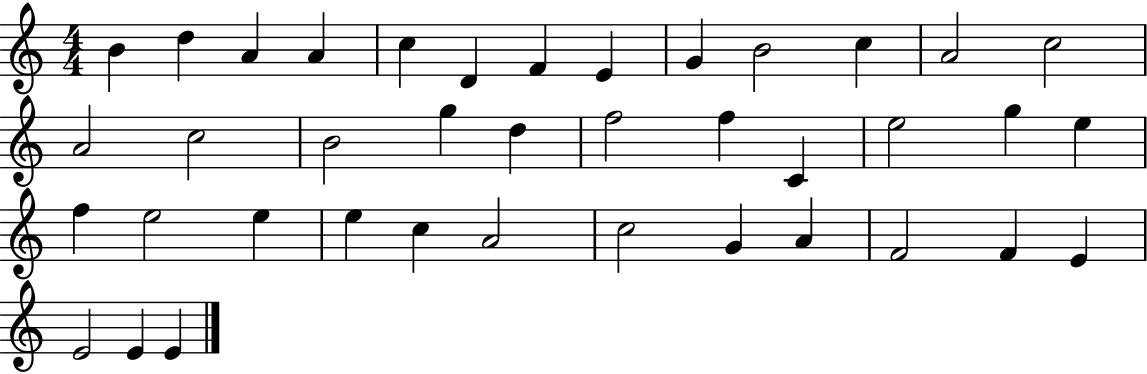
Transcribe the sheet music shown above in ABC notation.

X:1
T:
M:4/4
L:1/8
K:C
B2 d2 A2 A2 | c2 D2 F2 E2 | G2 B4 c2 | A4 c4 |
A4 c4 | B4 g2 d2 | f4 f2 C2 | e4 g2 e2 |
f2 e4 e2 | e2 c2 A4 | c4 G2 A2 | F4 F2 E2 |
E4 E2 E2 |]